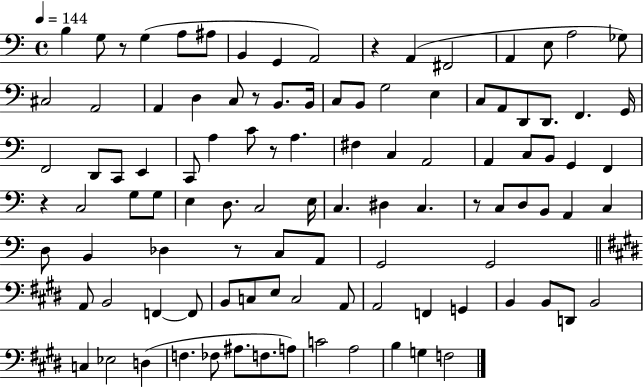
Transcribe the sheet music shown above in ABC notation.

X:1
T:
M:C
L:1/8
Q:1/4=144
K:C clef=bass
B,2 G, z (G,2 A, ^A, | B,,2 G,,2 A,,4) | z2 (A,,2 ^F,,4 | A,,2 E, A,4 _G,) |
^C,4 A,,4 | A,,2 D,2 C, z B,,3/2 B,,/2 | C, B,, G,4 E,2 | C, A,, D,, D,,3/2 F,,3 G,,/2 |
F,,4 D,, C,, E,,2 | C,, A,2 C z A,3 | ^F,2 C,2 A,,4 | A,,2 C, B,, G,,2 F,,2 |
z2 C,4 G, G, | E,2 D,3/2 C,4 E,/2 | C,3 ^D,2 C,3 | z C, D, B,, A,,2 C,2 |
D, B,,2 _D,2 z C, A,, | G,,4 G,,4 ||
K:E clef=bass
A,, B,,4 =F,,2- =F,, | B,, =C, E, =C,4 A,, | A,,4 =F,,2 =G,,2 | B,,2 B,, =D,, B,,4 |
=C,2 _E,4 (=D,2 | =F,3 _F, ^A,3/2 =F,3/2 =A,) | =C4 A,4 | B,2 =G,2 =F,4 |]